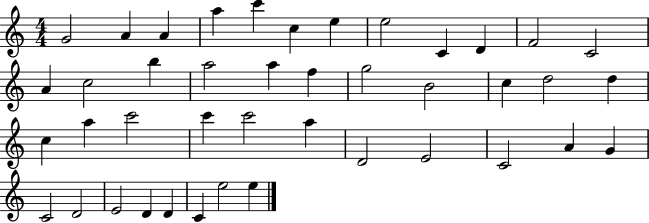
G4/h A4/q A4/q A5/q C6/q C5/q E5/q E5/h C4/q D4/q F4/h C4/h A4/q C5/h B5/q A5/h A5/q F5/q G5/h B4/h C5/q D5/h D5/q C5/q A5/q C6/h C6/q C6/h A5/q D4/h E4/h C4/h A4/q G4/q C4/h D4/h E4/h D4/q D4/q C4/q E5/h E5/q